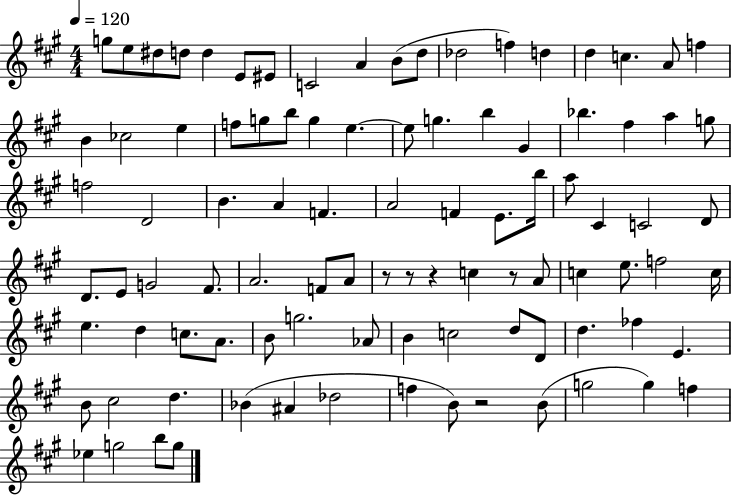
X:1
T:
M:4/4
L:1/8
Q:1/4=120
K:A
=g e ^d =d =d2 E ^E | =C4 A2 (B d | _d4 =f2) =d2 | d2 =c3 A =f2 |
B2 _c4 e2 | =f =g b =g2 e3- | e =g3 b2 ^G2 | _b3 f2 a2 =g |
=f4 D4 | B3 A2 =F3 | A4 =F2 E3/2 b/2 | a C2 =C4 D |
D3/2 E =G4 F3/2 | A6 =F A | z z z2 =c2 z A | =c2 e3/2 =f4 =c/2 |
e3 d2 =c3/2 A3/2 | B =g6 _A | B2 =c4 d D | d3 _f2 E3 |
B c4 d3 | (_B2 ^A2 _d4 | =f2 B) z4 (B | =g4 =g2) =f2 |
_e2 =g4 b =g |]